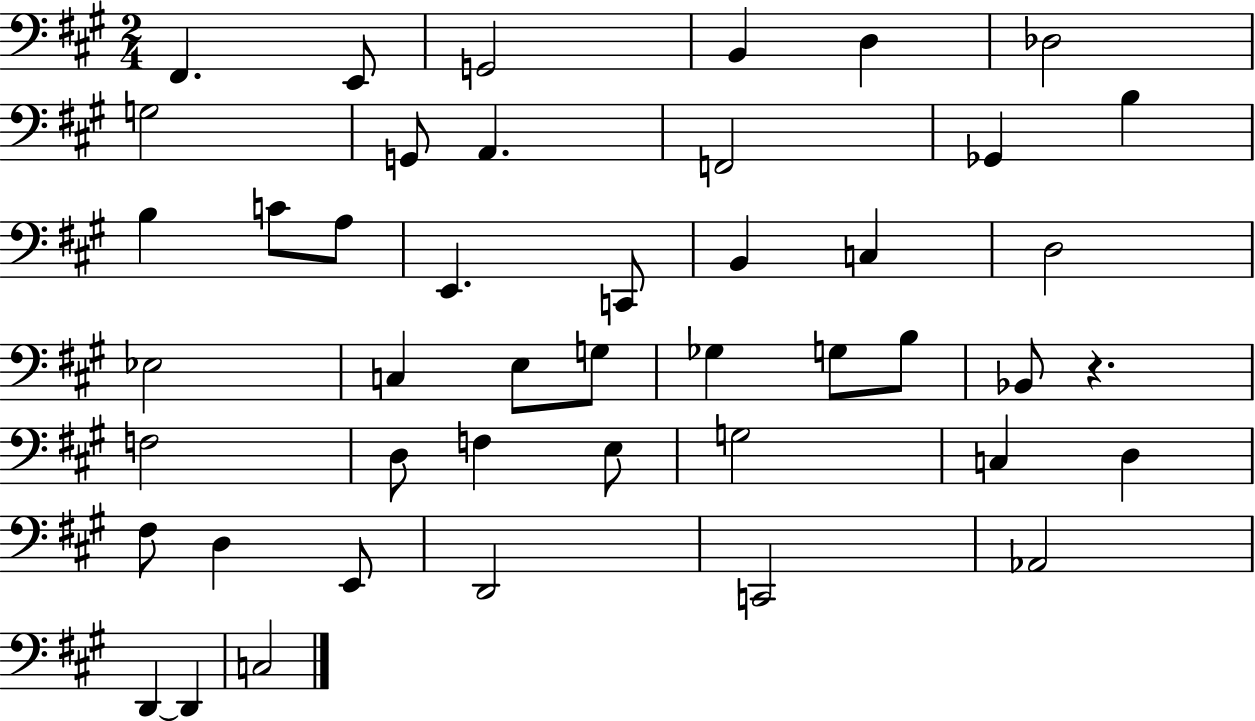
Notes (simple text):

F#2/q. E2/e G2/h B2/q D3/q Db3/h G3/h G2/e A2/q. F2/h Gb2/q B3/q B3/q C4/e A3/e E2/q. C2/e B2/q C3/q D3/h Eb3/h C3/q E3/e G3/e Gb3/q G3/e B3/e Bb2/e R/q. F3/h D3/e F3/q E3/e G3/h C3/q D3/q F#3/e D3/q E2/e D2/h C2/h Ab2/h D2/q D2/q C3/h